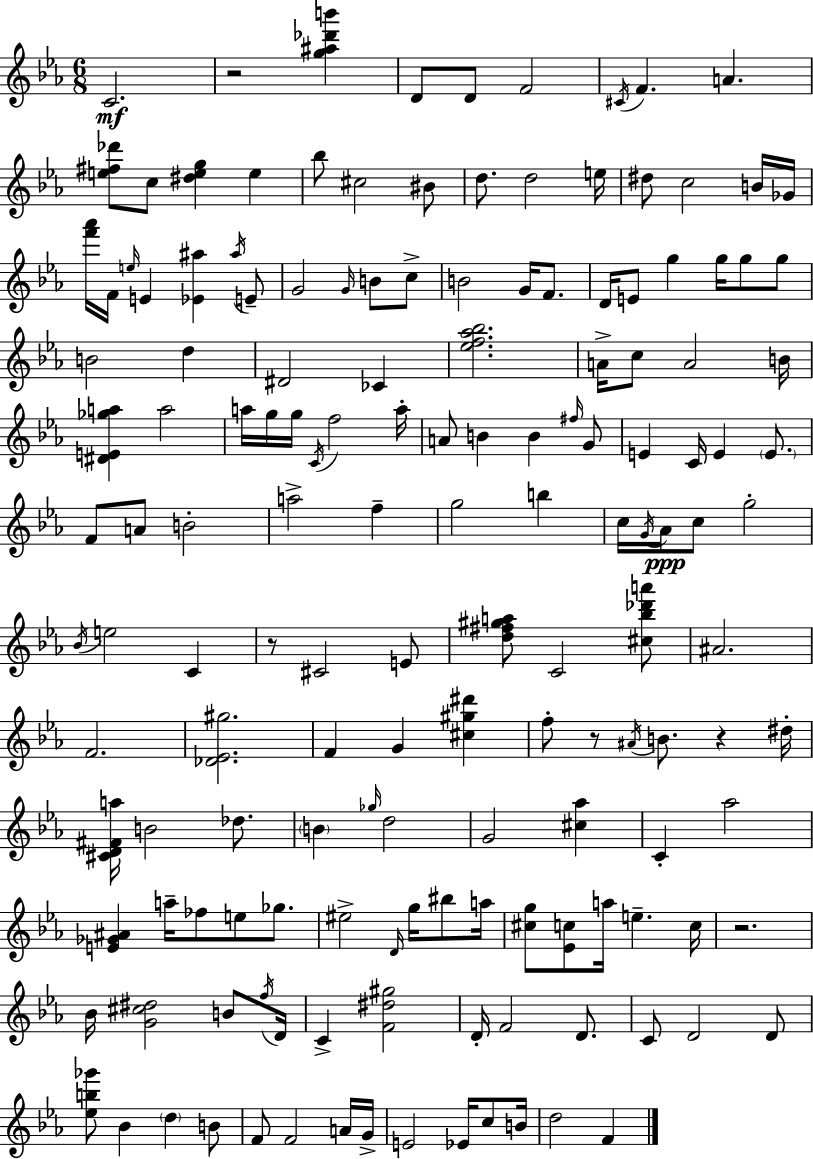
{
  \clef treble
  \numericTimeSignature
  \time 6/8
  \key ees \major
  c'2.\mf | r2 <g'' ais'' des''' b'''>4 | d'8 d'8 f'2 | \acciaccatura { cis'16 } f'4. a'4. | \break <e'' fis'' des'''>8 c''8 <dis'' e'' g''>4 e''4 | bes''8 cis''2 bis'8 | d''8. d''2 e''16 | dis''8 c''2 b'16 ges'16 | \break <f''' aes'''>16 f'16 \grace { e''16 } e'4 <ees' ais''>4 \acciaccatura { ais''16 } e'8-- | g'2 \grace { g'16 } b'8 c''8-> | b'2 g'16 f'8. | d'16 e'8 g''4 g''16 g''8 g''8 | \break b'2 d''4 | dis'2 ces'4 | <ees'' f'' aes'' bes''>2. | a'16-> c''8 a'2 b'16 | \break <dis' e' ges'' a''>4 a''2 | a''16 g''16 g''16 \acciaccatura { c'16 } f''2 a''16-. | a'8 b'4 b'4 \grace { fis''16 } g'8 | e'4 c'16 e'4 \parenthesize e'8. | \break f'8 a'8 b'2-. | a''2-> f''4-- | g''2 b''4 | c''16 \acciaccatura { g'16 }\ppp aes'16 c''8 g''2-. | \break \acciaccatura { bes'16 } e''2 c'4 | r8 cis'2 e'8 | <d'' fis'' gis'' a''>8 c'2 <cis'' bes'' des''' a'''>8 | ais'2. | \break f'2. | <des' ees' gis''>2. | f'4 g'4 <cis'' gis'' dis'''>4 | f''8-. r8 \acciaccatura { ais'16 } b'8. r4 dis''16-. | \break <cis' d' fis' a''>16 b'2 des''8. | \parenthesize b'4 \grace { ges''16 } d''2 | g'2 <cis'' aes''>4 | c'4-. aes''2 | \break <e' ges' ais'>4 a''16-- fes''8 e''8 ges''8. | eis''2-> \grace { d'16 } g''16 bis''8 a''16 | <cis'' g''>8 <ees' c''>8 a''16 e''4.-- c''16 | r2. | \break bes'16 <g' cis'' dis''>2 b'8 \acciaccatura { f''16 } d'16 | c'4-> <f' dis'' gis''>2 | d'16-. f'2 d'8. | c'8 d'2 d'8 | \break <ees'' b'' ges'''>8 bes'4 \parenthesize d''4 b'8 | f'8 f'2 a'16 g'16-> | e'2 ees'16 c''8 b'16 | d''2 f'4 | \break \bar "|."
}